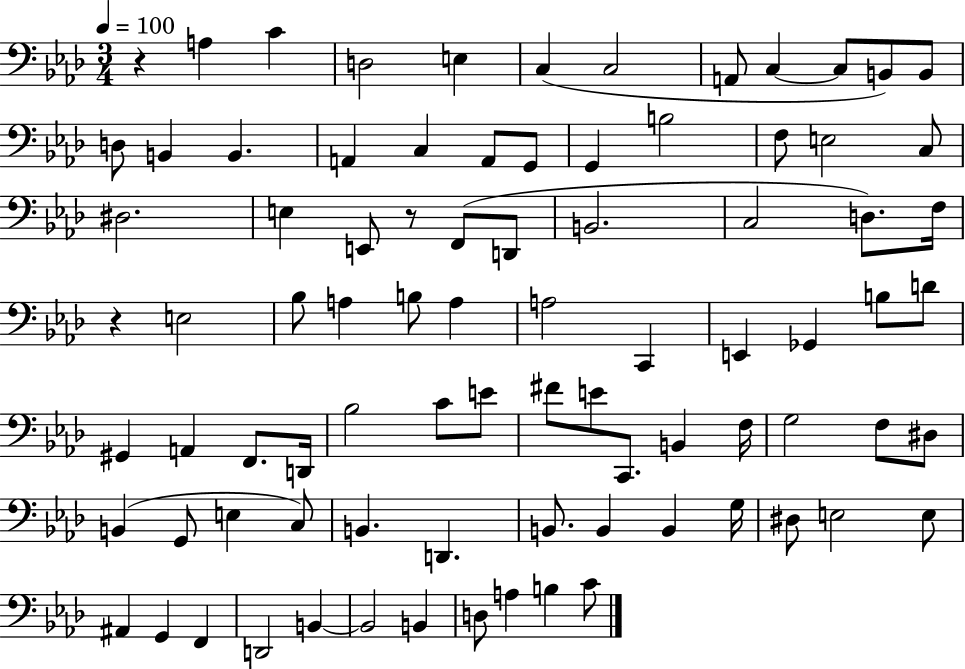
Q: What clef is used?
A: bass